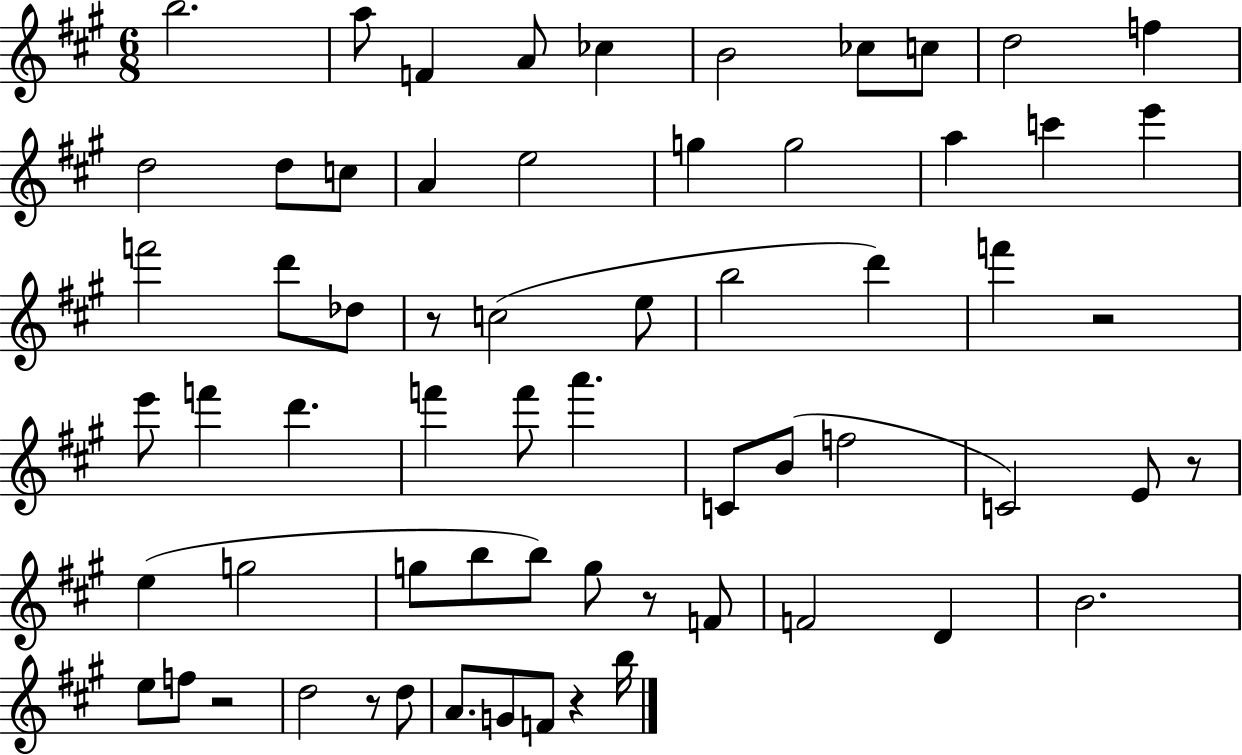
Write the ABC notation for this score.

X:1
T:
M:6/8
L:1/8
K:A
b6 | a =F2 A _c2 | B4 _c =c | d4 =f2 |
d4 d =c | A2 e4 | =g2 =g4 | a2 =c'2 e'2 |
=f'4 d' _d | z (=c4 e | b4 d'2) | =f'2 z4 |
e' =f'2 d'3 | =f'2 =f' a'3 | =C (B =f4 | =C4) E z |
(e2 =g4 | =g b b) =g z =F | =F4 D2 | B6 |
e =f z4 | d4 z d | A3/2 =G =F z2 b/2 |]